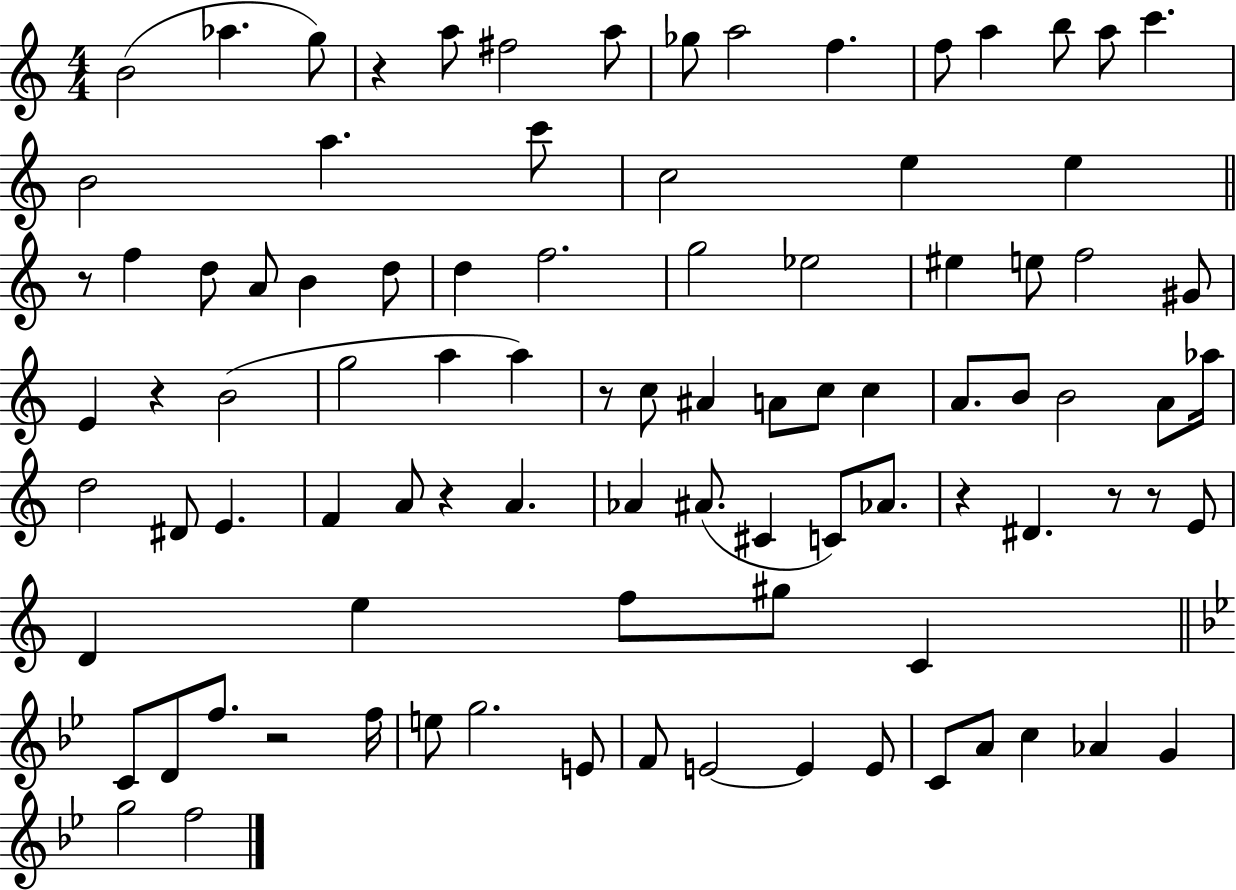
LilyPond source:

{
  \clef treble
  \numericTimeSignature
  \time 4/4
  \key c \major
  b'2( aes''4. g''8) | r4 a''8 fis''2 a''8 | ges''8 a''2 f''4. | f''8 a''4 b''8 a''8 c'''4. | \break b'2 a''4. c'''8 | c''2 e''4 e''4 | \bar "||" \break \key c \major r8 f''4 d''8 a'8 b'4 d''8 | d''4 f''2. | g''2 ees''2 | eis''4 e''8 f''2 gis'8 | \break e'4 r4 b'2( | g''2 a''4 a''4) | r8 c''8 ais'4 a'8 c''8 c''4 | a'8. b'8 b'2 a'8 aes''16 | \break d''2 dis'8 e'4. | f'4 a'8 r4 a'4. | aes'4 ais'8.( cis'4 c'8) aes'8. | r4 dis'4. r8 r8 e'8 | \break d'4 e''4 f''8 gis''8 c'4 | \bar "||" \break \key g \minor c'8 d'8 f''8. r2 f''16 | e''8 g''2. e'8 | f'8 e'2~ e'4 e'8 | c'8 a'8 c''4 aes'4 g'4 | \break g''2 f''2 | \bar "|."
}